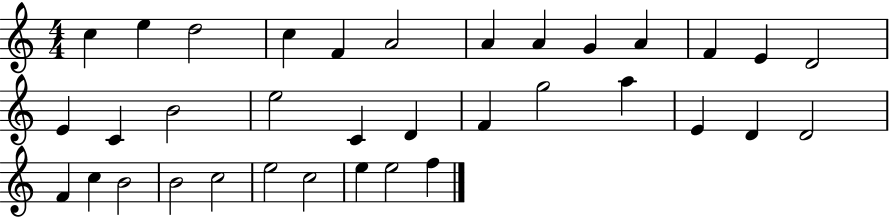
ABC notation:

X:1
T:
M:4/4
L:1/8
K:C
c2 e2 d4 | c2 F2 A4 | A2 A2 G2 A2 | F2 E2 D4 |
E2 C2 B4 | e4 C2 D2 | F2 g4 a2 | E2 D2 D4 |
F2 c2 B4 | B4 c4 | e4 c4 | e2 e4 f2 |]